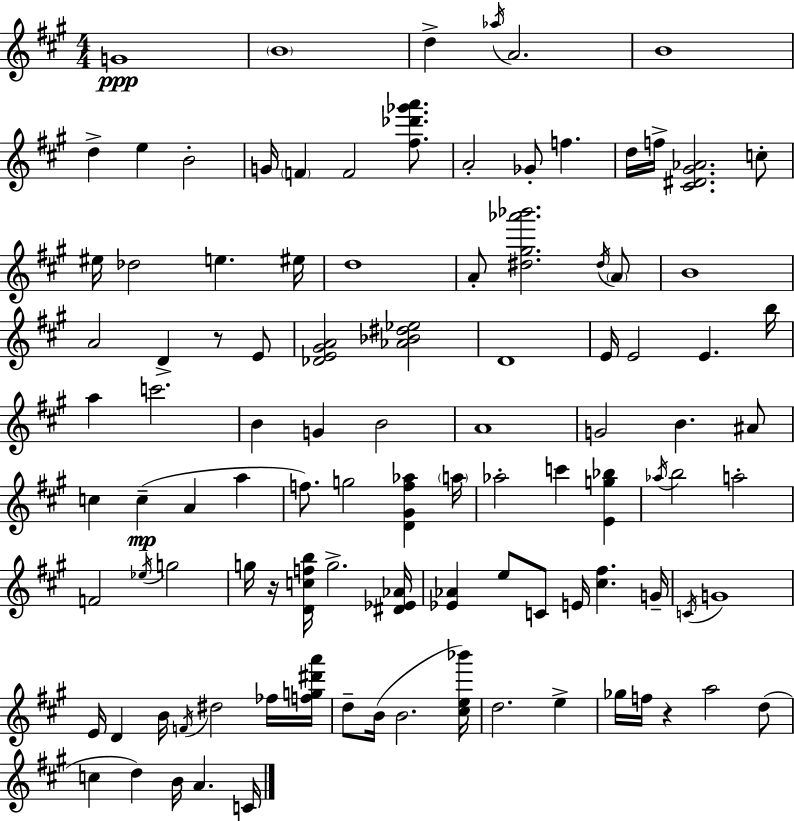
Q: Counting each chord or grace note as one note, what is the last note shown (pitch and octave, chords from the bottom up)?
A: C4